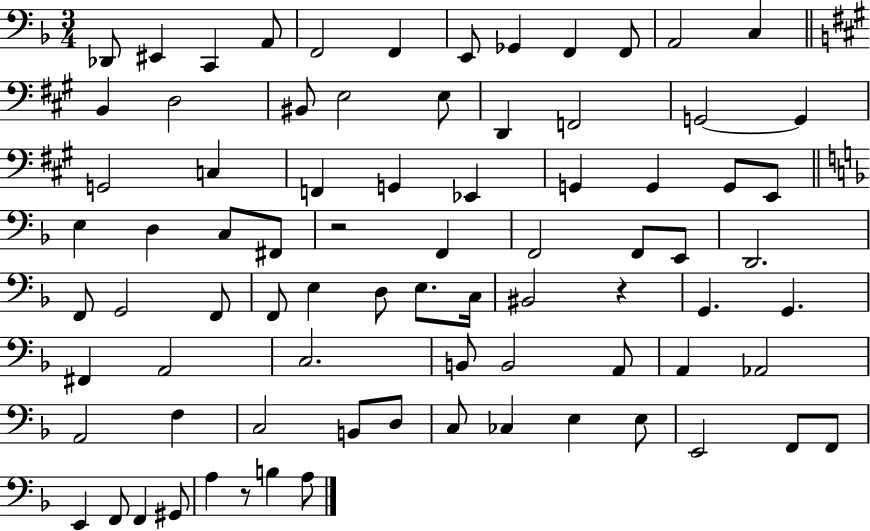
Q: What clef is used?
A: bass